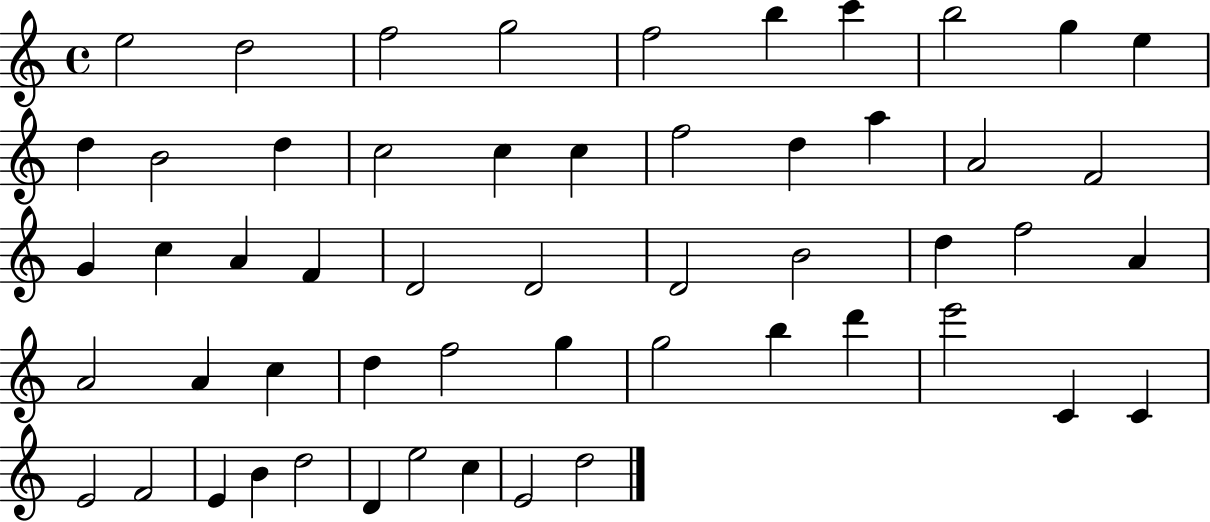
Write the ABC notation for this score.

X:1
T:
M:C
L:1/8
K:C
e4 d4 | f4 g4 | f4 b2 c'2 | b4 g2 e2 |
d2 B4 d2 | c4 c2 c2 | f4 d2 a2 | A4 F4 |
G2 c2 A2 F2 | D4 D4 | D4 B4 | d2 f4 A2 |
A4 A2 c2 | d2 f4 g2 | g4 b2 d'2 | e'4 C2 C2 |
E4 F4 | E2 B2 d4 | D2 e4 c2 | E4 d4 |]